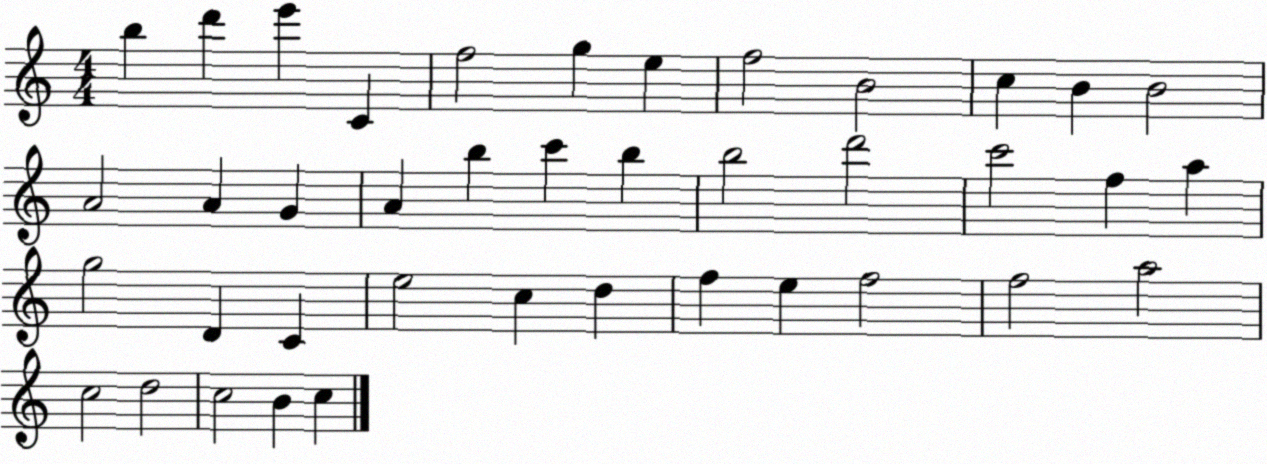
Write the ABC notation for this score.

X:1
T:
M:4/4
L:1/8
K:C
b2 d'2 e'2 C2 | f4 g2 e2 | f4 B4 | c2 B2 B4 |
A4 A2 G2 | A2 b2 c'2 b2 | b4 d'4 | c'4 f2 a2 |
g4 D2 C2 | e4 c2 d2 | f2 e2 f4 | f4 a4 |
c4 d4 | c4 B2 c2 |]